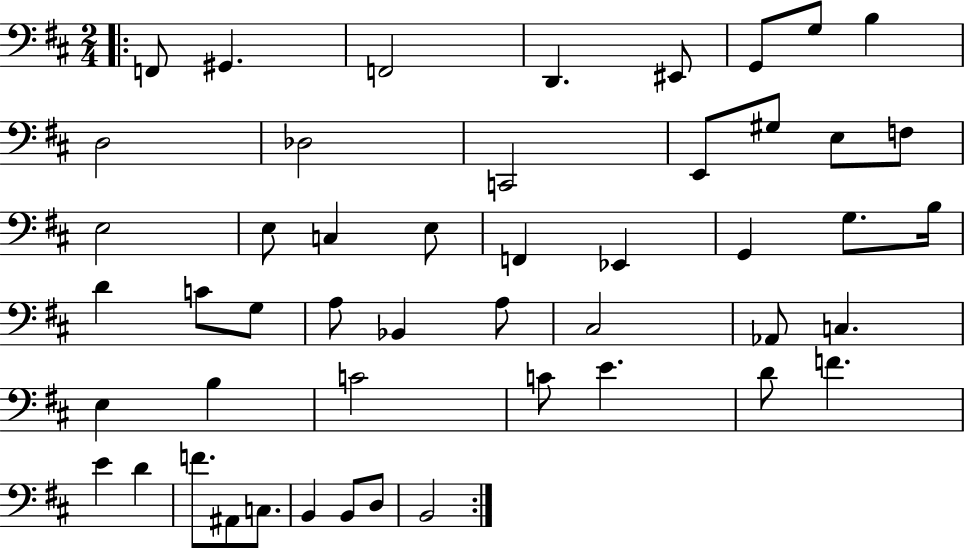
{
  \clef bass
  \numericTimeSignature
  \time 2/4
  \key d \major
  \repeat volta 2 { \bar ".|:" f,8 gis,4. | f,2 | d,4. eis,8 | g,8 g8 b4 | \break d2 | des2 | c,2 | e,8 gis8 e8 f8 | \break e2 | e8 c4 e8 | f,4 ees,4 | g,4 g8. b16 | \break d'4 c'8 g8 | a8 bes,4 a8 | cis2 | aes,8 c4. | \break e4 b4 | c'2 | c'8 e'4. | d'8 f'4. | \break e'4 d'4 | f'8. ais,8 c8. | b,4 b,8 d8 | b,2 | \break }
}